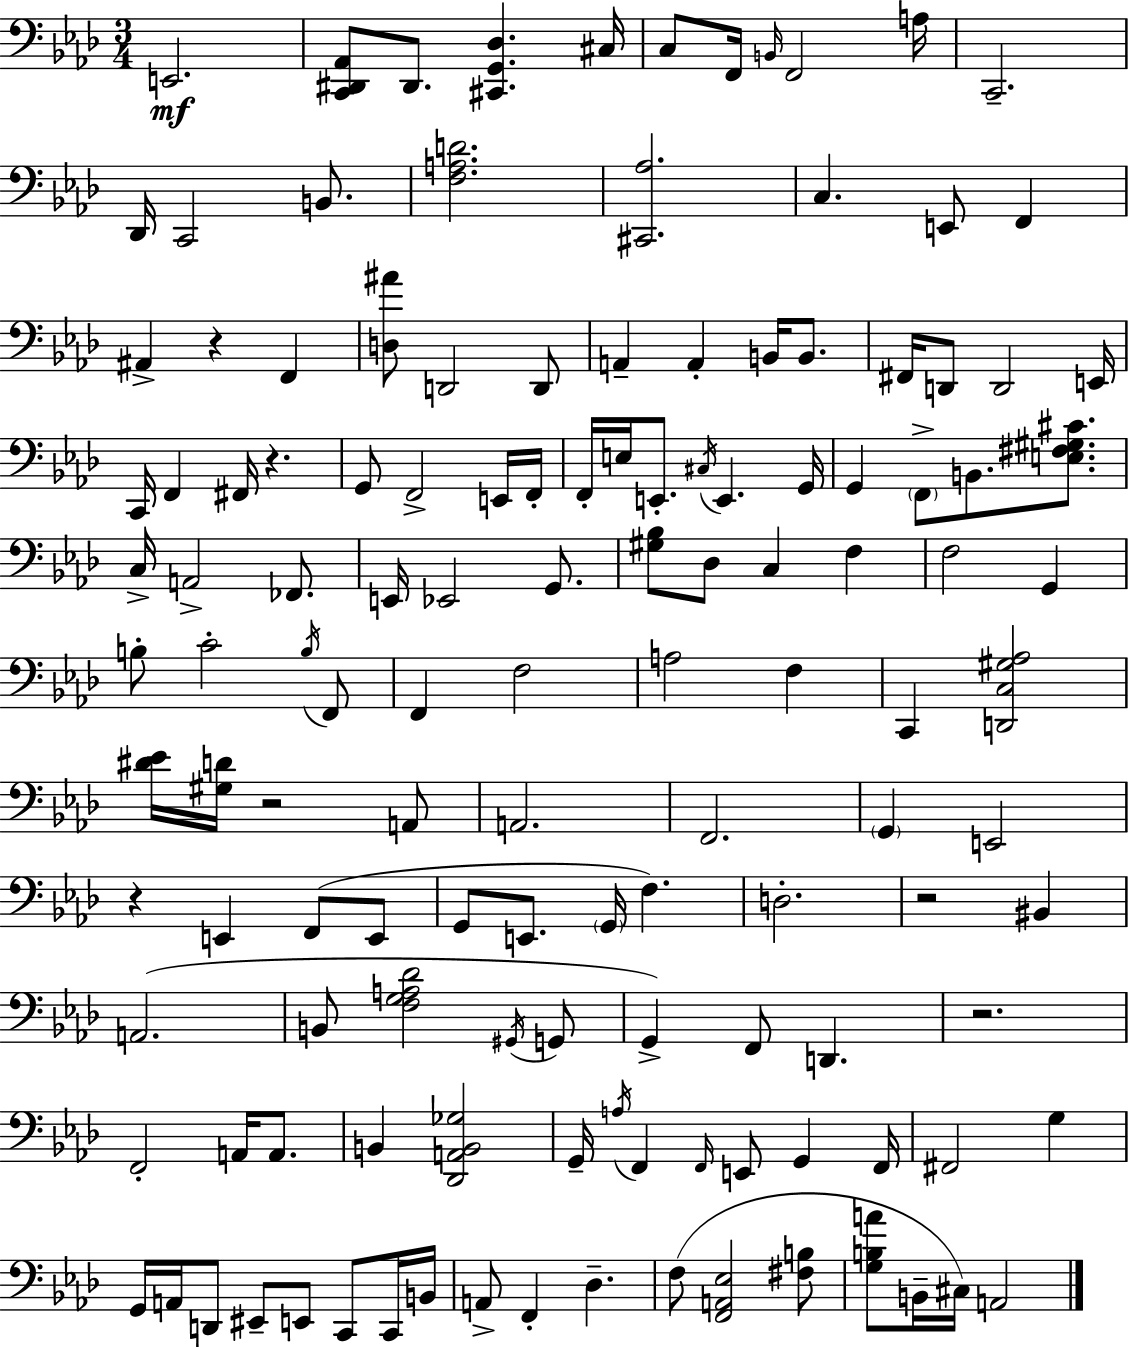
E2/h. [C2,D#2,Ab2]/e D#2/e. [C#2,G2,Db3]/q. C#3/s C3/e F2/s {B2/s} F2/h A3/s C2/h. Db2/s C2/h B2/e. [F3,A3,D4]/h. [C#2,Ab3]/h. C3/q. E2/e F2/q A#2/q R/q F2/q [D3,A#4]/e D2/h D2/e A2/q A2/q B2/s B2/e. F#2/s D2/e D2/h E2/s C2/s F2/q F#2/s R/q. G2/e F2/h E2/s F2/s F2/s E3/s E2/e. {C#3/s} E2/q. G2/s G2/q F2/e B2/e. [E3,F#3,G#3,C#4]/e. C3/s A2/h Fb2/e. E2/s Eb2/h G2/e. [G#3,Bb3]/e Db3/e C3/q F3/q F3/h G2/q B3/e C4/h {B3/s} F2/e F2/q F3/h A3/h F3/q C2/q [D2,C3,G#3,Ab3]/h [D#4,Eb4]/s [G#3,D4]/s R/h A2/e A2/h. F2/h. G2/q E2/h R/q E2/q F2/e E2/e G2/e E2/e. G2/s F3/q. D3/h. R/h B#2/q A2/h. B2/e [F3,G3,A3,Db4]/h {G#2/s} G2/e G2/q F2/e D2/q. R/h. F2/h A2/s A2/e. B2/q [Db2,A2,B2,Gb3]/h G2/s {A3/s} F2/q {F2/s} E2/e G2/q F2/s F#2/h G3/q G2/s A2/s D2/e E#2/e E2/e C2/e C2/s B2/s A2/e F2/q Db3/q. F3/e [F2,A2,Eb3]/h [F#3,B3]/e [G3,B3,A4]/e B2/s C#3/s A2/h